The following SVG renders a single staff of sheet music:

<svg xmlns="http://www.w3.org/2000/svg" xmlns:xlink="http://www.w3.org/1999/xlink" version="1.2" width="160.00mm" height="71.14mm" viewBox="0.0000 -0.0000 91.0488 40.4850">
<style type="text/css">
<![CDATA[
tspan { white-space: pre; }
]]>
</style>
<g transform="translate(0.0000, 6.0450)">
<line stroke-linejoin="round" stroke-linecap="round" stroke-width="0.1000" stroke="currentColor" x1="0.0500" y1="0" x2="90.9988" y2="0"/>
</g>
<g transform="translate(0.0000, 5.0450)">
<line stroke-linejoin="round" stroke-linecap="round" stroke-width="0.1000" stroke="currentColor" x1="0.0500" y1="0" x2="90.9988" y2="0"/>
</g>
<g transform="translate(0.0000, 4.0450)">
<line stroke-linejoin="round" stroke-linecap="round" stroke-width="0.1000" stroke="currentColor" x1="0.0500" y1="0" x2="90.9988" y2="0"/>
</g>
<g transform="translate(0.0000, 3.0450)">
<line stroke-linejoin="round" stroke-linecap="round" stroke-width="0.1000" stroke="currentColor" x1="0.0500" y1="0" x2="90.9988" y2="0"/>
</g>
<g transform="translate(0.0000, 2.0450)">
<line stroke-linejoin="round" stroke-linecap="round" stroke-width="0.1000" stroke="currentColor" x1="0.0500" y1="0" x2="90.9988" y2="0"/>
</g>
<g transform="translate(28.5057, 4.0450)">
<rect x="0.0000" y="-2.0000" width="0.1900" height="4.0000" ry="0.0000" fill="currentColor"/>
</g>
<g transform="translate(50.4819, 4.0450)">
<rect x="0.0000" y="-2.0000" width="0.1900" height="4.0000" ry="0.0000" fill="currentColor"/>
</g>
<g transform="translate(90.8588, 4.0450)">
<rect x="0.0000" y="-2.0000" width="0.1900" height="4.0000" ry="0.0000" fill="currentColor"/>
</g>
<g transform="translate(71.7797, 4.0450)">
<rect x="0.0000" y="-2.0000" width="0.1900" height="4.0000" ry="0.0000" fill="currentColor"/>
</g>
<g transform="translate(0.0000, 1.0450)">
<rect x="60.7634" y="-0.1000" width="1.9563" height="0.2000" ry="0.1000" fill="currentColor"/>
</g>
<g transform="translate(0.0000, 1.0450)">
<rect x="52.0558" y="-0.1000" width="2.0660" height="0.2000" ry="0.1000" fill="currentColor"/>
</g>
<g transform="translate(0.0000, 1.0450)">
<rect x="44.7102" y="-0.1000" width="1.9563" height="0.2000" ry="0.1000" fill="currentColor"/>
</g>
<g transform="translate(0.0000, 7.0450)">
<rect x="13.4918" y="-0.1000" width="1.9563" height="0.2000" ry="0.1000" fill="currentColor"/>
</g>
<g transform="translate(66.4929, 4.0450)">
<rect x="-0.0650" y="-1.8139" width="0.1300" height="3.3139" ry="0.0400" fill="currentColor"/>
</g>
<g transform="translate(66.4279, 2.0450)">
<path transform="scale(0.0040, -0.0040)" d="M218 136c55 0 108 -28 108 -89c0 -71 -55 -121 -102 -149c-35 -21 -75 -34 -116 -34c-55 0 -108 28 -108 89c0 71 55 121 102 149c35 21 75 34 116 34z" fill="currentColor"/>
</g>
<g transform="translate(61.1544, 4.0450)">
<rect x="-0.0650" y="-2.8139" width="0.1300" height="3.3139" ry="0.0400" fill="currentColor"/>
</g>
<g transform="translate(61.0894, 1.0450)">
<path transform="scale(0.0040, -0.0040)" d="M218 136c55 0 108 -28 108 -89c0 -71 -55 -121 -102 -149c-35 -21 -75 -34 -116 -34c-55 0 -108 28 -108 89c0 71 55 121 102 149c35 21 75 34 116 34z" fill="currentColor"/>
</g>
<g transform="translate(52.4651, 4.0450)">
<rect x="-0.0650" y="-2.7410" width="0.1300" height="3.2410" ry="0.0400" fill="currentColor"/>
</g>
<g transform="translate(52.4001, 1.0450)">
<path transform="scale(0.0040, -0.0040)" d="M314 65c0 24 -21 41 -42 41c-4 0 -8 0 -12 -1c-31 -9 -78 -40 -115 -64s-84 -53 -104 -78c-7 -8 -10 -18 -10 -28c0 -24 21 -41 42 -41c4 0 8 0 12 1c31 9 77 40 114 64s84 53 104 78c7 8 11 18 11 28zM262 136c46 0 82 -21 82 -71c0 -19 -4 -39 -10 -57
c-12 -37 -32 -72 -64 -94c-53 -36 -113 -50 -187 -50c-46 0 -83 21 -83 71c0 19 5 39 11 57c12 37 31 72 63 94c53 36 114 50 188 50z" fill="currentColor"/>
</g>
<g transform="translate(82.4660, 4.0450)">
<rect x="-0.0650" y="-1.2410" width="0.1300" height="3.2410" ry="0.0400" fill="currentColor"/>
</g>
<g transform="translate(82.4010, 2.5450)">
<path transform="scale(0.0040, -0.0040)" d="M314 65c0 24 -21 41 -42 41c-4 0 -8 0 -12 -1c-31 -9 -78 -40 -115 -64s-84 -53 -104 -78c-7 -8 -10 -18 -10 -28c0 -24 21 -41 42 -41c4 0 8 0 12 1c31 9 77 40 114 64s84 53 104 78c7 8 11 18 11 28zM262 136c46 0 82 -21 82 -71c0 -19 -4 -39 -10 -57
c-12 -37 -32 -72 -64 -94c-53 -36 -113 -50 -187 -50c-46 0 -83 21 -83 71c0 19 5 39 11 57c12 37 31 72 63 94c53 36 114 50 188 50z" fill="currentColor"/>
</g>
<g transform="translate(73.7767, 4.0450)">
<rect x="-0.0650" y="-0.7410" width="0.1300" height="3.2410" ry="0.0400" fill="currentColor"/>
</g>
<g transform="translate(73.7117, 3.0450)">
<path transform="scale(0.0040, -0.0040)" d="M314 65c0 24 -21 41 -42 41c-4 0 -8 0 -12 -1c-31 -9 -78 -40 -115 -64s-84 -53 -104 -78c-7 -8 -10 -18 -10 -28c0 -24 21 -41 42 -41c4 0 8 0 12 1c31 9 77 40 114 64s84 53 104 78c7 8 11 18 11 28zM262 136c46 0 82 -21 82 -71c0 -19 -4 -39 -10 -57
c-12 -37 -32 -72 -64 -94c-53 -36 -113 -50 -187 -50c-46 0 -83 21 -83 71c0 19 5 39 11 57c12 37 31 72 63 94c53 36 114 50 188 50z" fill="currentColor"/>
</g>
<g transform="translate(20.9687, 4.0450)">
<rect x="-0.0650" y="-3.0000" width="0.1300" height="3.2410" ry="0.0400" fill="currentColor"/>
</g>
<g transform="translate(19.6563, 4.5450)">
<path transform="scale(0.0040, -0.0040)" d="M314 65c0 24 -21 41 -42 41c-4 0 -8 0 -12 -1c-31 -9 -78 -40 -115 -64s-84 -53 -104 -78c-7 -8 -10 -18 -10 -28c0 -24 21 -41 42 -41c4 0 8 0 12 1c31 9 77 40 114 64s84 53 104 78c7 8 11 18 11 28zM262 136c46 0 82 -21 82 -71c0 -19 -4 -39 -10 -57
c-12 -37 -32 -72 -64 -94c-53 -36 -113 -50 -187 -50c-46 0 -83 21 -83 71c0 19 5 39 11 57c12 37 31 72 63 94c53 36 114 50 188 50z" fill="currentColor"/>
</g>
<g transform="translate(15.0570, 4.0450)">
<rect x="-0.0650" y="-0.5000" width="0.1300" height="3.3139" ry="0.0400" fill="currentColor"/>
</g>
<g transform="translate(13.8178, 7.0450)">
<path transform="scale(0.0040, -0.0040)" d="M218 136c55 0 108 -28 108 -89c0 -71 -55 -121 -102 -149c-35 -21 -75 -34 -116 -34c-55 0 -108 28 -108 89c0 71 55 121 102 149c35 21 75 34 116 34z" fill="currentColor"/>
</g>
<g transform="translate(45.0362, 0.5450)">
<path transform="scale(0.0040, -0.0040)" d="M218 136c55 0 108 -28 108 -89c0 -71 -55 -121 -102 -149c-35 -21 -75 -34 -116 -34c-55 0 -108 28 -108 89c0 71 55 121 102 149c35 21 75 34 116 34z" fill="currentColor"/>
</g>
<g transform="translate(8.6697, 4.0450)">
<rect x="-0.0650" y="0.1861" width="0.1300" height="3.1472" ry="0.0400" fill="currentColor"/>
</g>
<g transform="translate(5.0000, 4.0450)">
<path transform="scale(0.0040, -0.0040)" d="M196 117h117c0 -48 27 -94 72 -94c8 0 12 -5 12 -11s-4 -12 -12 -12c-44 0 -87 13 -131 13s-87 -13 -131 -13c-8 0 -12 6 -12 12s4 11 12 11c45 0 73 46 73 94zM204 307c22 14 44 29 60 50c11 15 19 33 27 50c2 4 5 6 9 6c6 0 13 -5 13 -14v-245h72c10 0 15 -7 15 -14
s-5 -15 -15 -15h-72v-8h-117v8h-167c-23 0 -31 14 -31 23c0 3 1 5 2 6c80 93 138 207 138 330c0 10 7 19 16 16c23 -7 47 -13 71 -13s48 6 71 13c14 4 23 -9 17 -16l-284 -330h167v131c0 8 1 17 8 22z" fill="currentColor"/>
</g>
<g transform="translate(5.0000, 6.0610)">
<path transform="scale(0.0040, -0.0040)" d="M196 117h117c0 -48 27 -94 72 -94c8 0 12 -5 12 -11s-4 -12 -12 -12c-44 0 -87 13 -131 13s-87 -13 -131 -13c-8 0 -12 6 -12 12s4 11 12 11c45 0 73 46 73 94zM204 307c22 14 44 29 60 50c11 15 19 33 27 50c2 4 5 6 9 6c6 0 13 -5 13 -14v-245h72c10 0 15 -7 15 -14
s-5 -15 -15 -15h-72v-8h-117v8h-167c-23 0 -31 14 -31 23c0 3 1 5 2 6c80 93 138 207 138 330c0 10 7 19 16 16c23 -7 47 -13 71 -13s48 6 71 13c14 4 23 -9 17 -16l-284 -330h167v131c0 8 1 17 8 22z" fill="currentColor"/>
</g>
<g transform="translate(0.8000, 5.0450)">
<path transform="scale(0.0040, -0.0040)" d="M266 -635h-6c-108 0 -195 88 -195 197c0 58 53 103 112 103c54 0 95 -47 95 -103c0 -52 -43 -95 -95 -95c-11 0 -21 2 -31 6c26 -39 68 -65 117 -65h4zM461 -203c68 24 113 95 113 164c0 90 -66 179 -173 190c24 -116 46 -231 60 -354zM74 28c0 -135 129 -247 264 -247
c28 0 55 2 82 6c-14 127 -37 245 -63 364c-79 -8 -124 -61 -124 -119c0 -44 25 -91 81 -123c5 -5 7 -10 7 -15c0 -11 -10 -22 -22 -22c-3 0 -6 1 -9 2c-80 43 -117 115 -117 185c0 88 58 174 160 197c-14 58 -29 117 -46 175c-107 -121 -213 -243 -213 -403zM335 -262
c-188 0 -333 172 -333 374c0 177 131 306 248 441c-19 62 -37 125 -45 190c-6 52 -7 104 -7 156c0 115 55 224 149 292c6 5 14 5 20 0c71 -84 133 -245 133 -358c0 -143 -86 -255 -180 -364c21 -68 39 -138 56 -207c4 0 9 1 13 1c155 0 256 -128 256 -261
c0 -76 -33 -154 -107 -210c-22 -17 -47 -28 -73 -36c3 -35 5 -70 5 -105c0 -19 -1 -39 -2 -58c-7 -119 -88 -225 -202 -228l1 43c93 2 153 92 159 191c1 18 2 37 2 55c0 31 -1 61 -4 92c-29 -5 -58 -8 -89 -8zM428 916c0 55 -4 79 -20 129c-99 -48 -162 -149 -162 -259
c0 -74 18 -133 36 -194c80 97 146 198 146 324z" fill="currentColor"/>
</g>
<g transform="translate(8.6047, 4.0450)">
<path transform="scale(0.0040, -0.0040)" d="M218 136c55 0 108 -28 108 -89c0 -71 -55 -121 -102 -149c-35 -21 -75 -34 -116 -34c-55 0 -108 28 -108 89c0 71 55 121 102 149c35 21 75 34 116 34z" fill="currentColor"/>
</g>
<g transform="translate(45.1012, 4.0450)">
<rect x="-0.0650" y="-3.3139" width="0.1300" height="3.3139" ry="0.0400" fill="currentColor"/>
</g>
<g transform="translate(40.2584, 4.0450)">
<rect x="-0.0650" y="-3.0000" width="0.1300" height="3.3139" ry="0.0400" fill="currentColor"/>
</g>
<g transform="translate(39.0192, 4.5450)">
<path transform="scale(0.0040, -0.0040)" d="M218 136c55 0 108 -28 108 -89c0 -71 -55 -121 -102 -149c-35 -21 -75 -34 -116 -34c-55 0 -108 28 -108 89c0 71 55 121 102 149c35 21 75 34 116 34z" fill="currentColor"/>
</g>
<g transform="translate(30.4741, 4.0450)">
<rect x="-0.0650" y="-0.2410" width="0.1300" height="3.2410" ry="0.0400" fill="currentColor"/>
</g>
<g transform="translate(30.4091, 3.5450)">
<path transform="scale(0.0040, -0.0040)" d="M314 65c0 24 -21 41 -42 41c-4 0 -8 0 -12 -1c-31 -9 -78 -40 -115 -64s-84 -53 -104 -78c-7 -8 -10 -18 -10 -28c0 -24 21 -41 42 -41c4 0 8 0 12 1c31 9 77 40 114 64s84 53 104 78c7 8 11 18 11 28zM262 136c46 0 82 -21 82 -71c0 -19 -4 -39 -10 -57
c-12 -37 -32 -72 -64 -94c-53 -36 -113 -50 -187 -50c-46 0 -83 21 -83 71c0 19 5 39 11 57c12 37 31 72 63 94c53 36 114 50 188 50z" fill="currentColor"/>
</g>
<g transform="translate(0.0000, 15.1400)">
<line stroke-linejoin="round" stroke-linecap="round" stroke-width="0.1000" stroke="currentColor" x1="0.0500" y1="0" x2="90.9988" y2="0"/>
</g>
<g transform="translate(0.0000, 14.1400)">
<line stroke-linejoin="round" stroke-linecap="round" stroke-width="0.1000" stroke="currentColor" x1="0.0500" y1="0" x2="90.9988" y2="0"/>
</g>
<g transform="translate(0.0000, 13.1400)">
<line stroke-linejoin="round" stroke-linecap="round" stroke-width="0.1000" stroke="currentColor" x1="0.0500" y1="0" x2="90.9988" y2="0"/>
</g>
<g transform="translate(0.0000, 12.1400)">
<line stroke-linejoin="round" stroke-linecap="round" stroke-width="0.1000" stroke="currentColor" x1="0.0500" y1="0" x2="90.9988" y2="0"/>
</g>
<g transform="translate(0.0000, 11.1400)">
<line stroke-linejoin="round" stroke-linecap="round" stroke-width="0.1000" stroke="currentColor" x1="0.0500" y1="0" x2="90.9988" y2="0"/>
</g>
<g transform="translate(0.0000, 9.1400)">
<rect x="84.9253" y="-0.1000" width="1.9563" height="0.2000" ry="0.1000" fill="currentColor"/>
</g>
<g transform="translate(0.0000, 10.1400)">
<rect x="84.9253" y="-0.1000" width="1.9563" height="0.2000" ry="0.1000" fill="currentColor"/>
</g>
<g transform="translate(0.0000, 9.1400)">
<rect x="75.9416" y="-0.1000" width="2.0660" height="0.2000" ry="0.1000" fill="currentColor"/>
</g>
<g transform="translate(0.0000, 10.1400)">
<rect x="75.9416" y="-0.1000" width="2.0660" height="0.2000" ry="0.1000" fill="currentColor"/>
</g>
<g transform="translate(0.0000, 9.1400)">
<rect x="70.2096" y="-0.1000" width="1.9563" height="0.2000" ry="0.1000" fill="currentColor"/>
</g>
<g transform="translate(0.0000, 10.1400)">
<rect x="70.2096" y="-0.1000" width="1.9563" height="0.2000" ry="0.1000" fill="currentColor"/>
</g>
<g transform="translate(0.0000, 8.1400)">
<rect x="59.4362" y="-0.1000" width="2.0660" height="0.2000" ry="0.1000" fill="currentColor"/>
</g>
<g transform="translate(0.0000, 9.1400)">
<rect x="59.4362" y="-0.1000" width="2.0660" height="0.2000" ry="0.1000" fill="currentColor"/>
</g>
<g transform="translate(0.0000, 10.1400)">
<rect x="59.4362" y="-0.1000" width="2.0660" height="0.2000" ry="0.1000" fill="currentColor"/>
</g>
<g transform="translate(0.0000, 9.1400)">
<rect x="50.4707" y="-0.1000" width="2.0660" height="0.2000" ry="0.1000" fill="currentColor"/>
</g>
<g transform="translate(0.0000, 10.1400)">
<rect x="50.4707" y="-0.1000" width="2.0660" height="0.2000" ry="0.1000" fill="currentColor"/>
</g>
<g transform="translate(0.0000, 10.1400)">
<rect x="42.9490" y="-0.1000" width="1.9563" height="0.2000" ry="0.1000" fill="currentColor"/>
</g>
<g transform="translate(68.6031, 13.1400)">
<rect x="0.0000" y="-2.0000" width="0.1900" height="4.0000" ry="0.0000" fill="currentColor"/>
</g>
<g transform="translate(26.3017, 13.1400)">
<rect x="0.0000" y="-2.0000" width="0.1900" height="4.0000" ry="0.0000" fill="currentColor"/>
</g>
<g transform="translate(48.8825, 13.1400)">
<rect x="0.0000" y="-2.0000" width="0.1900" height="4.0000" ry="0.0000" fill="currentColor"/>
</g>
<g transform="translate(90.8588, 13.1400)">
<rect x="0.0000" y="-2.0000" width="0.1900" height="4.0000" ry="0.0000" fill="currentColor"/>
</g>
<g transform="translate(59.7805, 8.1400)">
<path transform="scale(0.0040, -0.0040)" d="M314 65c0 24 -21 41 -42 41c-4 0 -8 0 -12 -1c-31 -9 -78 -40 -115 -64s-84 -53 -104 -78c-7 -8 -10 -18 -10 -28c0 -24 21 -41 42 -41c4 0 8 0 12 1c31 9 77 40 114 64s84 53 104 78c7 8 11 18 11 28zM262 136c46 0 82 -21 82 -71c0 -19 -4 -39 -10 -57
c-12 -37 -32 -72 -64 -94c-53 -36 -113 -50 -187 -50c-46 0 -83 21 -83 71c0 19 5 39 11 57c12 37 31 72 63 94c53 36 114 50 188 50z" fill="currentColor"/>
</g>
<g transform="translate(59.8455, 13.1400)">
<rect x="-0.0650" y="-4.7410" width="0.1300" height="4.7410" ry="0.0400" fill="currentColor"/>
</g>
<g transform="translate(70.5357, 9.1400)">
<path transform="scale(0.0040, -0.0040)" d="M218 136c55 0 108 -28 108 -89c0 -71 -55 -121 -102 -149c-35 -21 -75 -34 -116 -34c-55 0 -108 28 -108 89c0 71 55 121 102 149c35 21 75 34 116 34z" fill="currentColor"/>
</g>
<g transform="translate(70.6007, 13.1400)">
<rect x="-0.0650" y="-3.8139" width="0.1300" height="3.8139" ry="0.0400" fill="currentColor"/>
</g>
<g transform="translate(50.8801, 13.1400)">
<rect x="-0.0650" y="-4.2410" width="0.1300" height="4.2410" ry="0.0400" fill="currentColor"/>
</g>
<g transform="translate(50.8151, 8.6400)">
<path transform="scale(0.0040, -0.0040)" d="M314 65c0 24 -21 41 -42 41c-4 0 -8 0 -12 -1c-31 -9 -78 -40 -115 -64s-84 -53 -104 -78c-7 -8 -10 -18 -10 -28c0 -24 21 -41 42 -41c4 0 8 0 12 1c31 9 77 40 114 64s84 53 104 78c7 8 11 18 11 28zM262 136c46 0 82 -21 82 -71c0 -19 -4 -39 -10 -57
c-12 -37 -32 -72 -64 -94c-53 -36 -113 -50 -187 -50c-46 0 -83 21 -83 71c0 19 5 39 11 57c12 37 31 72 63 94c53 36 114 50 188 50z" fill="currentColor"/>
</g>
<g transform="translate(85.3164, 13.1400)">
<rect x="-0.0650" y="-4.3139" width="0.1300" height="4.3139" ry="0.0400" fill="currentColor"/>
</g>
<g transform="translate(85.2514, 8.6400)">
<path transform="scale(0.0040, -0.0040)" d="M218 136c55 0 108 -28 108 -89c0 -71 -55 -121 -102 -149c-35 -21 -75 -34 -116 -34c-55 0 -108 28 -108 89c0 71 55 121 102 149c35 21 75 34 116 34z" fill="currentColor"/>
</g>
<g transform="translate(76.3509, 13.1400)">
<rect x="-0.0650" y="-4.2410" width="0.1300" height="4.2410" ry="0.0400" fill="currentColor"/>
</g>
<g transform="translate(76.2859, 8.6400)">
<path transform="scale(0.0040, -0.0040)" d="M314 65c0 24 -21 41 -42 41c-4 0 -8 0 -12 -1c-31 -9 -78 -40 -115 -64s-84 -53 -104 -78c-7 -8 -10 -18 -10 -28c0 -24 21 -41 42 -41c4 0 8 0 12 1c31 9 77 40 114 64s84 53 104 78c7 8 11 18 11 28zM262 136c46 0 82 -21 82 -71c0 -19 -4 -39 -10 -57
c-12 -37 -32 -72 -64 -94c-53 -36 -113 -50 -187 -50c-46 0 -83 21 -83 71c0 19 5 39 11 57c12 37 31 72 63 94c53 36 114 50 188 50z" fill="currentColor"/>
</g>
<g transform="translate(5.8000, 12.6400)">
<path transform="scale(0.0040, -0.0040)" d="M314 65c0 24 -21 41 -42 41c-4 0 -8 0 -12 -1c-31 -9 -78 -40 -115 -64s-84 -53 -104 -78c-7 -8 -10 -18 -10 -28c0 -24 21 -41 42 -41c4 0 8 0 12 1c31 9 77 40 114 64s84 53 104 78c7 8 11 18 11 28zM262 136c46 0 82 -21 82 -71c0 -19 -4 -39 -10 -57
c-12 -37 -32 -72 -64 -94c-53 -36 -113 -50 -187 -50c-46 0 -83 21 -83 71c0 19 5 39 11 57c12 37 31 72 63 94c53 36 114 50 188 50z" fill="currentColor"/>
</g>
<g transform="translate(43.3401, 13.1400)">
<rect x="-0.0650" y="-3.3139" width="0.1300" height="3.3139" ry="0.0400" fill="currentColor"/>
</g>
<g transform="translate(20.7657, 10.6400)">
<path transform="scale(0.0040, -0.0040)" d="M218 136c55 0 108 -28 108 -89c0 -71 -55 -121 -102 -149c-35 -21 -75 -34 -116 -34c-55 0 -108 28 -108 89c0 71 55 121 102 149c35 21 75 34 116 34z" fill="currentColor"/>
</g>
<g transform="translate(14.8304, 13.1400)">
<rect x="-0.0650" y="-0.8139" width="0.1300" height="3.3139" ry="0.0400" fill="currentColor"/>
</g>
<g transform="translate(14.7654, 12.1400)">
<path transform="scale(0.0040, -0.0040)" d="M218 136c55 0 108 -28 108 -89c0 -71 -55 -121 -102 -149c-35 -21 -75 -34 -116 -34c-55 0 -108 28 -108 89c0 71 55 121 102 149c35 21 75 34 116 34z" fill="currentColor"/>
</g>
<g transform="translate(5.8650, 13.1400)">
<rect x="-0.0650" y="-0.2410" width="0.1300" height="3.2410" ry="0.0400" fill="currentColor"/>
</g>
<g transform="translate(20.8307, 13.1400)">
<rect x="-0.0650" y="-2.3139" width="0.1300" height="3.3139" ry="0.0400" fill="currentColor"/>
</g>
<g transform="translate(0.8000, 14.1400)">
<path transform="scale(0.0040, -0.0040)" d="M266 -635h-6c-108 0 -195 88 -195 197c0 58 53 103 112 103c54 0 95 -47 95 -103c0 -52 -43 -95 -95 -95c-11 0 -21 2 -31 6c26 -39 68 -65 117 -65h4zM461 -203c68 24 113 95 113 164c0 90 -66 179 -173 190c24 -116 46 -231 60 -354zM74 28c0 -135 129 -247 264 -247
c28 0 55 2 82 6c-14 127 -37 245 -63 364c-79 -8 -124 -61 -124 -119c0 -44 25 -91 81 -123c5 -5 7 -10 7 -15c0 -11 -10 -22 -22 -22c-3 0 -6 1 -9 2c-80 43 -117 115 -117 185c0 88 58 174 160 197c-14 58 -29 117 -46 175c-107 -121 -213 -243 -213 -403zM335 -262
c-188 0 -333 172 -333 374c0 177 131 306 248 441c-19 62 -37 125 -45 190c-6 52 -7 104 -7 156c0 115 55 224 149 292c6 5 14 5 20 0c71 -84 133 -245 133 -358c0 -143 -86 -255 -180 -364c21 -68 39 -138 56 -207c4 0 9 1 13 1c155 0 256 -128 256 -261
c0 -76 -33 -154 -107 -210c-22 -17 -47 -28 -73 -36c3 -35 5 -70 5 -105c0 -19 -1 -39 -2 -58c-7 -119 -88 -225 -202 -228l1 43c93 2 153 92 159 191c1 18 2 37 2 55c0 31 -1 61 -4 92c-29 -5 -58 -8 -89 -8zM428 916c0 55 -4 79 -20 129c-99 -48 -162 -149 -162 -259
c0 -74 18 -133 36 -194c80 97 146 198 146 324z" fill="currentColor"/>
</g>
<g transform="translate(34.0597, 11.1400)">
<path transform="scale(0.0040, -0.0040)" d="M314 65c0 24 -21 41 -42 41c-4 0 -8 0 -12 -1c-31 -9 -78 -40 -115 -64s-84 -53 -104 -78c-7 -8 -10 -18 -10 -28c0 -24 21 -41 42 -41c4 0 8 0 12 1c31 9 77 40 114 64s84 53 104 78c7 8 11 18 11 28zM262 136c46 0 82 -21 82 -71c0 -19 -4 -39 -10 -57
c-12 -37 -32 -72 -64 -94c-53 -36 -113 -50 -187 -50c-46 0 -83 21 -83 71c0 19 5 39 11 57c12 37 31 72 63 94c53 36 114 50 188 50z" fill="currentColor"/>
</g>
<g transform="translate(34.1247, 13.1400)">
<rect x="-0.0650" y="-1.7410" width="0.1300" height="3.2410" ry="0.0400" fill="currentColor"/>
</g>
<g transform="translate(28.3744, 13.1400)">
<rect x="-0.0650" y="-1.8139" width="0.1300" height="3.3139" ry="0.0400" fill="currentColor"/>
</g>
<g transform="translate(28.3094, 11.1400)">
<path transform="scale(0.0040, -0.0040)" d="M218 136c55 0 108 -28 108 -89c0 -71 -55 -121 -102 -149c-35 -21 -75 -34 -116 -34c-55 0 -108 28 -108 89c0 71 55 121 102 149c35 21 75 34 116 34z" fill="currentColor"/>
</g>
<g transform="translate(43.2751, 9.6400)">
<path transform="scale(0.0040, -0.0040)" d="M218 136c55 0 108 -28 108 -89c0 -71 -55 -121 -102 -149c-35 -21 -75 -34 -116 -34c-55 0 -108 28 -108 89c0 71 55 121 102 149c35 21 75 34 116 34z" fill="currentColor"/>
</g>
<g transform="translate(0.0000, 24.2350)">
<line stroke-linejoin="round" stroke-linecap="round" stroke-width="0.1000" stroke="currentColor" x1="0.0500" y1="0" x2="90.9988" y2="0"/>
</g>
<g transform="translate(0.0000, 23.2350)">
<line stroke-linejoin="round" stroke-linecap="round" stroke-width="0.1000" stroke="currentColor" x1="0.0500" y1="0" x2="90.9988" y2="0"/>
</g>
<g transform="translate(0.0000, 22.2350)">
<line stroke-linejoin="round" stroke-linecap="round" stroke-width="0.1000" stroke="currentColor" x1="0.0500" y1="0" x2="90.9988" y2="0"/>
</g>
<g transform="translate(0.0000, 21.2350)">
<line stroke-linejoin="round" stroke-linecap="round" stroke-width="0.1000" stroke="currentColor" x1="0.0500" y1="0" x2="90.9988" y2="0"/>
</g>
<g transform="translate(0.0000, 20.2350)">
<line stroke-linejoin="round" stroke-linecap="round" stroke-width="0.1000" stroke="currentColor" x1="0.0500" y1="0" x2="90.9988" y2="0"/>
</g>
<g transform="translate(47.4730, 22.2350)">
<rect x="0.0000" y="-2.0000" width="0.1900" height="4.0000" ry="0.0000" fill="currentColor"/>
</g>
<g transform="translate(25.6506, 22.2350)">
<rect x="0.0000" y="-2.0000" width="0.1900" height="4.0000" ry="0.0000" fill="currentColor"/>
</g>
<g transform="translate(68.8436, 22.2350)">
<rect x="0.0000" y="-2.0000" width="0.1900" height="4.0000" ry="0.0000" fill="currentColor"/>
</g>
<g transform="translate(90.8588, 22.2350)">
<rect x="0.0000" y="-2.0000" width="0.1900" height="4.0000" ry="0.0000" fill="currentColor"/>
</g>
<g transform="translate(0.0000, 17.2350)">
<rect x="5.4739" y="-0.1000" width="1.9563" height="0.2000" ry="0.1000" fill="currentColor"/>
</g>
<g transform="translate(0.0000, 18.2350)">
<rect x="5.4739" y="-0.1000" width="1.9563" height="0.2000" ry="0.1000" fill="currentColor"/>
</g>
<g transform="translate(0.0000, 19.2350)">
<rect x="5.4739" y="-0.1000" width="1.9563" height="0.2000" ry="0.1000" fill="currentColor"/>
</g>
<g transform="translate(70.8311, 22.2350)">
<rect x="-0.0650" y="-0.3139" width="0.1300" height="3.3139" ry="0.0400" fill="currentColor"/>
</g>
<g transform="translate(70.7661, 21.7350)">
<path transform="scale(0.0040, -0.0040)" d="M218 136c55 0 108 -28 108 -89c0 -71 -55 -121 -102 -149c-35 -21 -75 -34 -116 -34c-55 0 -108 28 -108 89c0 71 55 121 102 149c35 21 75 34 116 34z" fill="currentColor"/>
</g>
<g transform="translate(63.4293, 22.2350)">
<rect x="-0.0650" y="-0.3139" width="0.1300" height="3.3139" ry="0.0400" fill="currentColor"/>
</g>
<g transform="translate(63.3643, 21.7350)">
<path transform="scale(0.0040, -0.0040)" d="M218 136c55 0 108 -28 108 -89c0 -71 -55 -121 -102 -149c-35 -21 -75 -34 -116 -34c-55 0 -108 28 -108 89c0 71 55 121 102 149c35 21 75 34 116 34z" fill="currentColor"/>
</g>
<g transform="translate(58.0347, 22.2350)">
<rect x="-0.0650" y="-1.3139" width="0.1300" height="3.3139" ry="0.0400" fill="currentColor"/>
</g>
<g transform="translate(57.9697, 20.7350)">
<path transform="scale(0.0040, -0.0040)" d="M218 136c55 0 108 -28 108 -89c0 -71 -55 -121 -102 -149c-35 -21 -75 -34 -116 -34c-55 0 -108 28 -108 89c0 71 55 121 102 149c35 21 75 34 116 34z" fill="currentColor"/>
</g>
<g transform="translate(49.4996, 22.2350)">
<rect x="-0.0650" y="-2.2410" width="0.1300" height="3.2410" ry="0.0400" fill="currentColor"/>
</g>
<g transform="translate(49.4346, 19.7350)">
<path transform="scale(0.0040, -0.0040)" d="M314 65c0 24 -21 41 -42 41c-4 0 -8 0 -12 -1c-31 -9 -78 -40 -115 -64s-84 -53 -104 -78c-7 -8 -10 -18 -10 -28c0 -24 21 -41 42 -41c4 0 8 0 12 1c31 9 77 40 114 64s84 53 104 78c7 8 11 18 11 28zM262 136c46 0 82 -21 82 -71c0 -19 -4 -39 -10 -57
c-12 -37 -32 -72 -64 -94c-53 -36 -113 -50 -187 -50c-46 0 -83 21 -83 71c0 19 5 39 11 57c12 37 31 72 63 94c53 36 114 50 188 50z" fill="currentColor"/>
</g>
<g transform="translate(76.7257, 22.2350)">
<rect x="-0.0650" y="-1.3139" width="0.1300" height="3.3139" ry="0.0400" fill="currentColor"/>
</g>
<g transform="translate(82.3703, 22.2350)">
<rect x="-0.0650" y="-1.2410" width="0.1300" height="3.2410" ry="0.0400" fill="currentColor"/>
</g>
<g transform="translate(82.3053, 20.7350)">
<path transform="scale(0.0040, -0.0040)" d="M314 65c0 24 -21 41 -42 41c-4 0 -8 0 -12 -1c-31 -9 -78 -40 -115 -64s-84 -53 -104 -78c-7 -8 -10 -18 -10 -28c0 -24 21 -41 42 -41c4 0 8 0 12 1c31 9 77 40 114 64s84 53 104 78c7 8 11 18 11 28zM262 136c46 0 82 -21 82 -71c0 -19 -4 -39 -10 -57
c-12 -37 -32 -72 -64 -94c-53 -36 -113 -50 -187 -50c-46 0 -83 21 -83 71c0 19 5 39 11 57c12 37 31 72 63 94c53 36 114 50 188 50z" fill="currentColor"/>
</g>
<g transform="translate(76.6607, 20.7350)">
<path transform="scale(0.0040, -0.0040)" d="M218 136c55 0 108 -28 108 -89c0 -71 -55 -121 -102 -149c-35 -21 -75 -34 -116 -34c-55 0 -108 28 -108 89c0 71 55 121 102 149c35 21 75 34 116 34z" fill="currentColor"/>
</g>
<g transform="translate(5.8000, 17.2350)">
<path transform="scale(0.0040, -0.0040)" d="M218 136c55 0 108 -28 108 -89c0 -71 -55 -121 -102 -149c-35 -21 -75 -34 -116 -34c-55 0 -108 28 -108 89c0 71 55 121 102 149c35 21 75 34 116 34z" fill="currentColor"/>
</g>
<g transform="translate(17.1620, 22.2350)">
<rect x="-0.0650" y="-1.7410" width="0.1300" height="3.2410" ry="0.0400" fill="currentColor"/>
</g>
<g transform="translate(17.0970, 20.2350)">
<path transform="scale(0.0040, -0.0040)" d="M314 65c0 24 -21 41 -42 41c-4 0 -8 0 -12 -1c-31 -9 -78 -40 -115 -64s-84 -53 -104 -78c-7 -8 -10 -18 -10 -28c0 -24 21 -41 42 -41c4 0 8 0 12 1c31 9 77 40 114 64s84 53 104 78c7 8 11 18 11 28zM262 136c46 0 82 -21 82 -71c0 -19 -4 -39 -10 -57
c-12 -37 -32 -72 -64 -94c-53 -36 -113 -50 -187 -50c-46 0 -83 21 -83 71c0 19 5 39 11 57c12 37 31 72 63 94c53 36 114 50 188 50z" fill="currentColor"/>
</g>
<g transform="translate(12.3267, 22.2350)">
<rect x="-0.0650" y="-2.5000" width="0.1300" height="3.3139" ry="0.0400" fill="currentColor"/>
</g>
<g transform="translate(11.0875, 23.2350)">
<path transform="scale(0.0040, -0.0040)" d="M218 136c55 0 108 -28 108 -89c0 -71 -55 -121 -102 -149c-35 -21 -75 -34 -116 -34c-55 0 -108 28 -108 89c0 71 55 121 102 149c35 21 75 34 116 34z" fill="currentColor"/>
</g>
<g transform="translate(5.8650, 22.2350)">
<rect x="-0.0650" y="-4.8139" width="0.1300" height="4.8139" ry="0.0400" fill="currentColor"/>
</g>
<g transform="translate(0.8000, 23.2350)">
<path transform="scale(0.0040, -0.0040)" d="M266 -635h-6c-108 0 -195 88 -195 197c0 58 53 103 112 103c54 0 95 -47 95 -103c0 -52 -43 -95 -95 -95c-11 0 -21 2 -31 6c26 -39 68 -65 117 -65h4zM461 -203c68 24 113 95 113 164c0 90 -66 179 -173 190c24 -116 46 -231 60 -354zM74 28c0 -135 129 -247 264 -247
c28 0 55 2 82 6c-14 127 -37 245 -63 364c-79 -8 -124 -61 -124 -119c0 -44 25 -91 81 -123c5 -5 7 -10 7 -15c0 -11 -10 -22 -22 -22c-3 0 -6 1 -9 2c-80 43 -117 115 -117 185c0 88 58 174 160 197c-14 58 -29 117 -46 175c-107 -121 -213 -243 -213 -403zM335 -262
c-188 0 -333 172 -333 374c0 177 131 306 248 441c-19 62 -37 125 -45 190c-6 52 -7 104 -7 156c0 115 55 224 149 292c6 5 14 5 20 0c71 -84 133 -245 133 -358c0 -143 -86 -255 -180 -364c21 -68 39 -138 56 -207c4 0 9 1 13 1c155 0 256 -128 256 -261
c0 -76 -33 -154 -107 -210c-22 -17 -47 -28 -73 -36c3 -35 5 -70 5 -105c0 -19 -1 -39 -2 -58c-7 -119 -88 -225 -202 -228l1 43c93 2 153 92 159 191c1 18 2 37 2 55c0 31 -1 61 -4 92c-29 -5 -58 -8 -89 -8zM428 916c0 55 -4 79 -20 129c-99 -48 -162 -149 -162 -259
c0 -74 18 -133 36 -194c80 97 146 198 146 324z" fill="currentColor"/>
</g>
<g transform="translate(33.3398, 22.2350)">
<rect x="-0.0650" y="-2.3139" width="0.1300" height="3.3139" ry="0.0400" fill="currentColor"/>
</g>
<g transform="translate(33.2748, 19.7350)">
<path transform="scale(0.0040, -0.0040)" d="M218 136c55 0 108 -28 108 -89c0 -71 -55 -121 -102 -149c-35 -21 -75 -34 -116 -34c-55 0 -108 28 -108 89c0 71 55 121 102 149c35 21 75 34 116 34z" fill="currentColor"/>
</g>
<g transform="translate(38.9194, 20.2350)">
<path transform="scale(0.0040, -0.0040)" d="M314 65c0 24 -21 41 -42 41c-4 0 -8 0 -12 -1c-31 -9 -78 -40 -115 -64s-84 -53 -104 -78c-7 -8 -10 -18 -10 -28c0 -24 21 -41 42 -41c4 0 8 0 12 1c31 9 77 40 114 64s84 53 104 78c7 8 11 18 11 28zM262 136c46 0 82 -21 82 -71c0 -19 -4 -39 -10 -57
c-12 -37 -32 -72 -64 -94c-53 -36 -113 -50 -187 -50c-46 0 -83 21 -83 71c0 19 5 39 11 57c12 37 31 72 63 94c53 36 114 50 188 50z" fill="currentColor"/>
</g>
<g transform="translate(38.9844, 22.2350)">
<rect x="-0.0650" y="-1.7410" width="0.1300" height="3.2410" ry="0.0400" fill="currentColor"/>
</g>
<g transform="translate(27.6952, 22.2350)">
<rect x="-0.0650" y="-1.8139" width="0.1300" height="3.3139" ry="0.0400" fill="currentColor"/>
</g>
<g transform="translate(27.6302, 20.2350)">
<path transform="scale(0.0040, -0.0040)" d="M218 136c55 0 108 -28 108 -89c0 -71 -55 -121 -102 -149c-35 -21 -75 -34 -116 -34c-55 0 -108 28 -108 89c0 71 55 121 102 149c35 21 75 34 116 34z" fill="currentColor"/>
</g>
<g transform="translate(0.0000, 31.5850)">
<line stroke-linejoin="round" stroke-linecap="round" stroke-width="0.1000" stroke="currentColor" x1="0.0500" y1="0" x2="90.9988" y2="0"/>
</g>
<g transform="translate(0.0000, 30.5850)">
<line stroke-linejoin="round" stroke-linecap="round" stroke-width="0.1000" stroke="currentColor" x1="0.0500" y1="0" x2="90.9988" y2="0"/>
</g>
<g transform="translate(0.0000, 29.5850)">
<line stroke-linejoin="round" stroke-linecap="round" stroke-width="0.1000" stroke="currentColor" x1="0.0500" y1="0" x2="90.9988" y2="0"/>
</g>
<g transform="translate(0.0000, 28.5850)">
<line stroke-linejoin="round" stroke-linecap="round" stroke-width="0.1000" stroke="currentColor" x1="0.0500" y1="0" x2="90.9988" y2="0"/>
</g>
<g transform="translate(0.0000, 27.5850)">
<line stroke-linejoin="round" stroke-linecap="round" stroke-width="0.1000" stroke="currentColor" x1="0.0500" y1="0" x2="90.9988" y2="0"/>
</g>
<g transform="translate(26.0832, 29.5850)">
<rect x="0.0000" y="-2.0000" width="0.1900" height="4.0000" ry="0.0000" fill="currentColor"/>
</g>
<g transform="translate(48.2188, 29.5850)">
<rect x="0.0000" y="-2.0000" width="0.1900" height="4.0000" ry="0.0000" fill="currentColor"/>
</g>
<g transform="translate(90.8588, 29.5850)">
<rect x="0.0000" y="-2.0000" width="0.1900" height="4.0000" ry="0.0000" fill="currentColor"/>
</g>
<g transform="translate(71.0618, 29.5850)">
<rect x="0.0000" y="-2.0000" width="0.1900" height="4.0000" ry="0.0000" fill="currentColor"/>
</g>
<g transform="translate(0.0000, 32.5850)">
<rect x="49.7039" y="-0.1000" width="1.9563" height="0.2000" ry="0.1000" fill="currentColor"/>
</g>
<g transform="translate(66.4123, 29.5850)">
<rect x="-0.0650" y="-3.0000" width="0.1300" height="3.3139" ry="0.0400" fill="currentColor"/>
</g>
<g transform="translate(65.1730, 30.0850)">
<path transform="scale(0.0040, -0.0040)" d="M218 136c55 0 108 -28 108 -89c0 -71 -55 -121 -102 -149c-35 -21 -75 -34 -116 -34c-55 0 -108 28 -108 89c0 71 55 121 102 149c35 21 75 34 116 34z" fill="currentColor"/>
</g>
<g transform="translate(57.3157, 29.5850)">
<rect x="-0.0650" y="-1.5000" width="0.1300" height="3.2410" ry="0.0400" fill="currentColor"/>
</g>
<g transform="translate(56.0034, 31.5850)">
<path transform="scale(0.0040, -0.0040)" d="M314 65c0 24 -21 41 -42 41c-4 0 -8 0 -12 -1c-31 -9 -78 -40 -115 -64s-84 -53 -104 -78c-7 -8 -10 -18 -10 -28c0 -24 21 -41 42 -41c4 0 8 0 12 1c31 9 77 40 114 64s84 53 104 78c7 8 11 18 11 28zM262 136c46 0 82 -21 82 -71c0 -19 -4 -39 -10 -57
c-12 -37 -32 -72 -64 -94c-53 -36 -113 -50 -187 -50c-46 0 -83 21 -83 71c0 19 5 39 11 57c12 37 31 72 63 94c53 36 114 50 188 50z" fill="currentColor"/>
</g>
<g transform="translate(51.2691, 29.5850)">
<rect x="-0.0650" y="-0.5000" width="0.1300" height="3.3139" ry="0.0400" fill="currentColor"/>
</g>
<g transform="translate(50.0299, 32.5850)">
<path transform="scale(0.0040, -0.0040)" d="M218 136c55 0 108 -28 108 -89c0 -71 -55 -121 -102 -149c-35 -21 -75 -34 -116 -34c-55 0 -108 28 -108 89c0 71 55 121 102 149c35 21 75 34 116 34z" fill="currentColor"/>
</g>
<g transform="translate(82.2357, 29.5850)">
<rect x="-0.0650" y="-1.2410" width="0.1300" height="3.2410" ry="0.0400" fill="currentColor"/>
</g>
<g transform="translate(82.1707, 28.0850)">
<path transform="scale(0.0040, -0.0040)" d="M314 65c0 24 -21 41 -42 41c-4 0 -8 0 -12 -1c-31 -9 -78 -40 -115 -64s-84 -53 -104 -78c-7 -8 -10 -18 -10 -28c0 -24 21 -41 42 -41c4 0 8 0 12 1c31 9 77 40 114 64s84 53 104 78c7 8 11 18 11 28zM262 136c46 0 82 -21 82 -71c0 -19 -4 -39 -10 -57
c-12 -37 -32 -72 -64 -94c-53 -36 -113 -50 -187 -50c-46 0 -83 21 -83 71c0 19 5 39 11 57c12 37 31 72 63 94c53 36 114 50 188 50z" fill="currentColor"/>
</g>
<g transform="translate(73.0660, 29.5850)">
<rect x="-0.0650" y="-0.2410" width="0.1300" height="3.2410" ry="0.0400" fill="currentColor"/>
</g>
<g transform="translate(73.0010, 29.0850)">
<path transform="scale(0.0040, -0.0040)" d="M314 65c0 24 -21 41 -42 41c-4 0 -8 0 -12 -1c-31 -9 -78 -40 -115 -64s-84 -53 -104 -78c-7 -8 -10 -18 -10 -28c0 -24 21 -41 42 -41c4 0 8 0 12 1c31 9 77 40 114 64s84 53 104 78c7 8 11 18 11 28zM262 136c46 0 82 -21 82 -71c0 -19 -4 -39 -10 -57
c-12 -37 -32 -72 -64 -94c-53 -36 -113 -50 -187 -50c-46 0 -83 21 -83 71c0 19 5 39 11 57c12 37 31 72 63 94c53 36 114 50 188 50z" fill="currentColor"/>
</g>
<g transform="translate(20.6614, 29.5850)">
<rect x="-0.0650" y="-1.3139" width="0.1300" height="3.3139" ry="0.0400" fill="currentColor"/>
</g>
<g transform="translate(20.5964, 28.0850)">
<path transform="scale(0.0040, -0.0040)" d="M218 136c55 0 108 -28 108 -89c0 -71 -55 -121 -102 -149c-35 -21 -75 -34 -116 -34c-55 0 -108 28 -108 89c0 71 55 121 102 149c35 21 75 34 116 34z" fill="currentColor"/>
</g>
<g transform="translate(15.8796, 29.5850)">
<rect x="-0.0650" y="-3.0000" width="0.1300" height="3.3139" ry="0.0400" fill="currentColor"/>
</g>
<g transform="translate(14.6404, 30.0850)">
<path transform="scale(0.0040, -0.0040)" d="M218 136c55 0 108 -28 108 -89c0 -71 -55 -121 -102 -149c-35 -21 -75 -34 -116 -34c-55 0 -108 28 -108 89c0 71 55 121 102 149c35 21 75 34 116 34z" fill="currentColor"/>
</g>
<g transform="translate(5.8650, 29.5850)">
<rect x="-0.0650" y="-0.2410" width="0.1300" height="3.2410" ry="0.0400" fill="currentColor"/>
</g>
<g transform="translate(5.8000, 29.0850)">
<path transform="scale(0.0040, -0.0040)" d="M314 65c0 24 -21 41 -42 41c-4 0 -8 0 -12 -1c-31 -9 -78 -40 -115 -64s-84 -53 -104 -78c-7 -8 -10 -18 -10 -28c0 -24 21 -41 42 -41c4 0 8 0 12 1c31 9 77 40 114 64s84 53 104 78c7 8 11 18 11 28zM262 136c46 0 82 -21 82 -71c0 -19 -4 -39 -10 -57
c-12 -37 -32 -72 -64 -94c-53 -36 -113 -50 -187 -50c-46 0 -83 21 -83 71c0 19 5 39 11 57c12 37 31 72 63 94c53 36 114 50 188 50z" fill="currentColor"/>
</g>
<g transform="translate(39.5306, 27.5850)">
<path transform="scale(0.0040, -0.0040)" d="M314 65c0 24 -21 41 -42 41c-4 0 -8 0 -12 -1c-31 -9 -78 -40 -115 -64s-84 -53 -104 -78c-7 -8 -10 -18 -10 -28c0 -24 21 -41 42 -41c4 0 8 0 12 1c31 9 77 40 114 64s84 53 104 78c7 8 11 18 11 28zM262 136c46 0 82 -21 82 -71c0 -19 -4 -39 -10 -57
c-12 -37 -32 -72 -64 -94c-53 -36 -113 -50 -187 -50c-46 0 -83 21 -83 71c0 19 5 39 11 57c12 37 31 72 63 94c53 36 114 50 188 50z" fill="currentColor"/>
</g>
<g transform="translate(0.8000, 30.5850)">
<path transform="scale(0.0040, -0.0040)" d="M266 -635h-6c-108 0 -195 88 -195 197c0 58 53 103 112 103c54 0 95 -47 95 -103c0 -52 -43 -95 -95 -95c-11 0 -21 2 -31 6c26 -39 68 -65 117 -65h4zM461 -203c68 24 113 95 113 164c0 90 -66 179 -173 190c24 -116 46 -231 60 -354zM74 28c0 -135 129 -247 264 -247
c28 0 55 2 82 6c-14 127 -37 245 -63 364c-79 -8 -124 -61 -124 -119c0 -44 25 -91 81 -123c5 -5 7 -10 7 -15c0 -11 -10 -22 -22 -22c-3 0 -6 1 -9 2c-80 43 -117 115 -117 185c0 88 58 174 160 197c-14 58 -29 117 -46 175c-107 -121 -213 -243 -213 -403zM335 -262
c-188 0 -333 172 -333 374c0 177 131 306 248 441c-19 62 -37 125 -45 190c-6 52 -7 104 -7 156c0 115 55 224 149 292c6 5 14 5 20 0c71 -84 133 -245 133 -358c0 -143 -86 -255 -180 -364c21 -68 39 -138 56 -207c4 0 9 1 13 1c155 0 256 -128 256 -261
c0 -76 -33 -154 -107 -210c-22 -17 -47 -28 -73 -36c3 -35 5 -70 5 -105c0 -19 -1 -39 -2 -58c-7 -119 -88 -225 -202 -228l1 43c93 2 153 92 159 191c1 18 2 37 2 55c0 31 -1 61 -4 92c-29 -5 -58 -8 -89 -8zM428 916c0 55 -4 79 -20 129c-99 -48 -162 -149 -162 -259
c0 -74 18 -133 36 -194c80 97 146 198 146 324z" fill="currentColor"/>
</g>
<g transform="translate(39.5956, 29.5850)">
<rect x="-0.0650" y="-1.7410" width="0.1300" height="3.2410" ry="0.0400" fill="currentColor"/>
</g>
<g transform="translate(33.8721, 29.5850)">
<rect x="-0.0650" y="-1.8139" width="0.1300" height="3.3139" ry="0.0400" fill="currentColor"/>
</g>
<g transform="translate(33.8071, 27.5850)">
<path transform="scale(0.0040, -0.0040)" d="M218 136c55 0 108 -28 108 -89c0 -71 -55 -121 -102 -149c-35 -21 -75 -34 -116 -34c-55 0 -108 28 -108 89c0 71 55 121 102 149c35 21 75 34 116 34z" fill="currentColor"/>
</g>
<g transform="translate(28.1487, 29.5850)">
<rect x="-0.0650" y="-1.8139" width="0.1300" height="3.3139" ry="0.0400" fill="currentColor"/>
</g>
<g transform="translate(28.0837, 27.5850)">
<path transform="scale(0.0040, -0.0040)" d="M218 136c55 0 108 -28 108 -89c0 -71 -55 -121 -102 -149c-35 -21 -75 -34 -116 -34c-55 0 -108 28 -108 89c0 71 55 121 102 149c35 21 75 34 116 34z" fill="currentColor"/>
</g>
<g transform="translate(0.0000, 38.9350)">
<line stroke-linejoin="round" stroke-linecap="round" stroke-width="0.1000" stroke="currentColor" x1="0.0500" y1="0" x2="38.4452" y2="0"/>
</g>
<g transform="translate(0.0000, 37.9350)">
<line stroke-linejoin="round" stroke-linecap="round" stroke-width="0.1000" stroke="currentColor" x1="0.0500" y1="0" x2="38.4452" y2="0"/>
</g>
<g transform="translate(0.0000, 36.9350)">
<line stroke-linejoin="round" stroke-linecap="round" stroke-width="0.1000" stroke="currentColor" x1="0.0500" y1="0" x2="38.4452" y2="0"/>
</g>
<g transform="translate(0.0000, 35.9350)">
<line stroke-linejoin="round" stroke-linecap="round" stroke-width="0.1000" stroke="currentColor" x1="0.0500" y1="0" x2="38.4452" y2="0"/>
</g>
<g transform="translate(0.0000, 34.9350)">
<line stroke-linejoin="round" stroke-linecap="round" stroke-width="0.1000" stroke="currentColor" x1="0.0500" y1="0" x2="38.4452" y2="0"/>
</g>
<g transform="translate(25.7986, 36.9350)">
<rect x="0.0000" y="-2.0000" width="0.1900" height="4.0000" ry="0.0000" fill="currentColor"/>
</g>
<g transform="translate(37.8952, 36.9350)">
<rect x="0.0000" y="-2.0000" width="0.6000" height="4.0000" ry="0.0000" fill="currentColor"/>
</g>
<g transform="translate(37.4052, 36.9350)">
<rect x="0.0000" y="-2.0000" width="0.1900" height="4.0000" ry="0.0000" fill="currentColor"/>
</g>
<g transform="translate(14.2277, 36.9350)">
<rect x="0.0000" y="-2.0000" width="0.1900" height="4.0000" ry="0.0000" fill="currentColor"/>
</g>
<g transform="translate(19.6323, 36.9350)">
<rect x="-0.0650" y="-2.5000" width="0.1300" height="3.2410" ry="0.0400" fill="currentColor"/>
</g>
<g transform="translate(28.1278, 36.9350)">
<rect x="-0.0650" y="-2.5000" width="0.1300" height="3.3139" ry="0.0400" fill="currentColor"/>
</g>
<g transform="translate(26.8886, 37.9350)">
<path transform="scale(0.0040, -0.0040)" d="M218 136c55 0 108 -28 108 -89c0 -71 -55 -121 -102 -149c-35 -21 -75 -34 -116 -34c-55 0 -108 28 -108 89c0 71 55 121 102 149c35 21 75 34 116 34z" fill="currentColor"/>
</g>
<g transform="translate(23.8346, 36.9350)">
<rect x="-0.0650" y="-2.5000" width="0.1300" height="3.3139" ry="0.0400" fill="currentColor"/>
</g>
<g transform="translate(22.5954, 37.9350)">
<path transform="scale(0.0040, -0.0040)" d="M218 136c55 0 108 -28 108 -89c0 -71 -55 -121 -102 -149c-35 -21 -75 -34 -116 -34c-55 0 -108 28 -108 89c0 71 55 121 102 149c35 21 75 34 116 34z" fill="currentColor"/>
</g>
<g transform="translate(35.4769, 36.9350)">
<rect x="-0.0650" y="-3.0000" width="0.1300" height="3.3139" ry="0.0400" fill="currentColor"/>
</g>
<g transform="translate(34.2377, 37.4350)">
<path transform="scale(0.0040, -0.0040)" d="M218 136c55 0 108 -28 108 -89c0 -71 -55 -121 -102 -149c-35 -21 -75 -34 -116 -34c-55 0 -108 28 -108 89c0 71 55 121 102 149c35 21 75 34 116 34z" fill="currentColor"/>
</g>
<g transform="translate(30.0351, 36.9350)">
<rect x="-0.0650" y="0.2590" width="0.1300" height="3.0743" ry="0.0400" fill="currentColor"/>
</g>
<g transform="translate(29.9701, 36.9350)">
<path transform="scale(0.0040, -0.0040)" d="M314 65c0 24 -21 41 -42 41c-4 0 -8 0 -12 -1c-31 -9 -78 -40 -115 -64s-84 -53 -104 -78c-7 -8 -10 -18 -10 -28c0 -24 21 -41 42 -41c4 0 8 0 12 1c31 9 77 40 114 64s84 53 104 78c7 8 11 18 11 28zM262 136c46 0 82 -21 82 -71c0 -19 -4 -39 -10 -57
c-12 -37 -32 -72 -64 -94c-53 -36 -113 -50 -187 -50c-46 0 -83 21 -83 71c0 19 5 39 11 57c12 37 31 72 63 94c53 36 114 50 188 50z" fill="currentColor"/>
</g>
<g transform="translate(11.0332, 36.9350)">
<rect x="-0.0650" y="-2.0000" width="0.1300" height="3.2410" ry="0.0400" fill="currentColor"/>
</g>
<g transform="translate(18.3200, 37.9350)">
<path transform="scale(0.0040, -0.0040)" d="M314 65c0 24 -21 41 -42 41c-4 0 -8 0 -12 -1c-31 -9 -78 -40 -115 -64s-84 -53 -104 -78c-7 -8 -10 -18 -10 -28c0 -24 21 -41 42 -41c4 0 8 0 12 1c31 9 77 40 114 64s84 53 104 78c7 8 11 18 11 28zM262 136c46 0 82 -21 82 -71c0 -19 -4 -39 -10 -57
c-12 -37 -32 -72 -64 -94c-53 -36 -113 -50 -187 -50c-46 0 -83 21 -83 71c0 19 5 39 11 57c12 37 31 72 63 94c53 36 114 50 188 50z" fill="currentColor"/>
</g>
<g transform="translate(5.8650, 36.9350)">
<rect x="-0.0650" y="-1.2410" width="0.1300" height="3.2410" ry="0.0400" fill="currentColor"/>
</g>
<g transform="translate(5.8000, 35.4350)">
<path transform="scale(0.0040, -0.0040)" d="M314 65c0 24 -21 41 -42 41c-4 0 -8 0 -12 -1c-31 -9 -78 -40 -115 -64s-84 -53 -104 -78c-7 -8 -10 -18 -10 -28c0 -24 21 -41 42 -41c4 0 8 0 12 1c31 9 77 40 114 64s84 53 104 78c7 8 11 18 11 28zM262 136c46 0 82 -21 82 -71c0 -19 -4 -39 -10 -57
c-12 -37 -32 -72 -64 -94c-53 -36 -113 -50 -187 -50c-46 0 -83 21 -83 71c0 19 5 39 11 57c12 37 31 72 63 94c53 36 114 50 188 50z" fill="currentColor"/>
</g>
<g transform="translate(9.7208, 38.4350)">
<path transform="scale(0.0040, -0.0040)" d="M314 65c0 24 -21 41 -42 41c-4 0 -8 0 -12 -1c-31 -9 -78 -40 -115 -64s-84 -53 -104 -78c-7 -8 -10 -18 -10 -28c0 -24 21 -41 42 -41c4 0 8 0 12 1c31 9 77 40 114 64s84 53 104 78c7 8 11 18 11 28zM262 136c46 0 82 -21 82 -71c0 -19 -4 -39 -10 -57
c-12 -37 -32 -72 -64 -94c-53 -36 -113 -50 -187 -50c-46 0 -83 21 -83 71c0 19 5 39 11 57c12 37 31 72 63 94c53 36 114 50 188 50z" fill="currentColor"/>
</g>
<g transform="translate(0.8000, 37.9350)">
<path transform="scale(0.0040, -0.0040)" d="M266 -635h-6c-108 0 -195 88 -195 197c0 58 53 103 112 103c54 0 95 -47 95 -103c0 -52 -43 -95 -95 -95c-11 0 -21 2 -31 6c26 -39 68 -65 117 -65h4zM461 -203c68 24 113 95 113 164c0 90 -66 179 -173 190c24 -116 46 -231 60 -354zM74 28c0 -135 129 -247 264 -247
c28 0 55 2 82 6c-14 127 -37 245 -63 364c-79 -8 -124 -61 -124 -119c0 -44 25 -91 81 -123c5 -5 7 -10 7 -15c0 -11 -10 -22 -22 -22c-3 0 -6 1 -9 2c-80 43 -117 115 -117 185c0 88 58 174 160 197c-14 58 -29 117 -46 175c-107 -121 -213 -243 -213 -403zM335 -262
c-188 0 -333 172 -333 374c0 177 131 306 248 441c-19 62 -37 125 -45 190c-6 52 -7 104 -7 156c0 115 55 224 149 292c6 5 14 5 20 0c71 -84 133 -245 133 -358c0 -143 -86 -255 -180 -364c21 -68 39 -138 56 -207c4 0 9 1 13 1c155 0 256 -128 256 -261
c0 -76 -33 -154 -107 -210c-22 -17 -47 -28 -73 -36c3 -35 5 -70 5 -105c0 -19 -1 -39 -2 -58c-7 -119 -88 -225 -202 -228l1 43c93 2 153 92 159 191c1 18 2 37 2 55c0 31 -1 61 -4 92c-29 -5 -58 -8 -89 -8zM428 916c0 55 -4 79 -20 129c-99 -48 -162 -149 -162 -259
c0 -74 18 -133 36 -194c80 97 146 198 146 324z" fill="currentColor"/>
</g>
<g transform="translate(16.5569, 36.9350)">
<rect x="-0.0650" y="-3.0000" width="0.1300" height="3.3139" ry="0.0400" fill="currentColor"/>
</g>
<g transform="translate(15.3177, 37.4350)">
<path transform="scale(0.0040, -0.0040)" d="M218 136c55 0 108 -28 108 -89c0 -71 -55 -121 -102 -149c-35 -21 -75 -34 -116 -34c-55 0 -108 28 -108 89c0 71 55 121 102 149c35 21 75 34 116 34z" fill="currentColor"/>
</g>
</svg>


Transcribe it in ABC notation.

X:1
T:
M:4/4
L:1/8
K:C
B2 C2 A4 | c4 A2 b2 | a4 a2 f2 | d4 e4 |
c4 d2 g2 | f2 f4 b2 | d'4 e'4 | c'2 d'4 d'2 |
e'2 G2 f4 | f2 g2 f4 | g4 e2 c2 | c2 e2 e4 |
c4 A2 e2 | f2 f2 f4 | C2 E4 A2 | c4 e4 |
e4 F4 | A2 G4 G2 | G2 B4 A2 |]